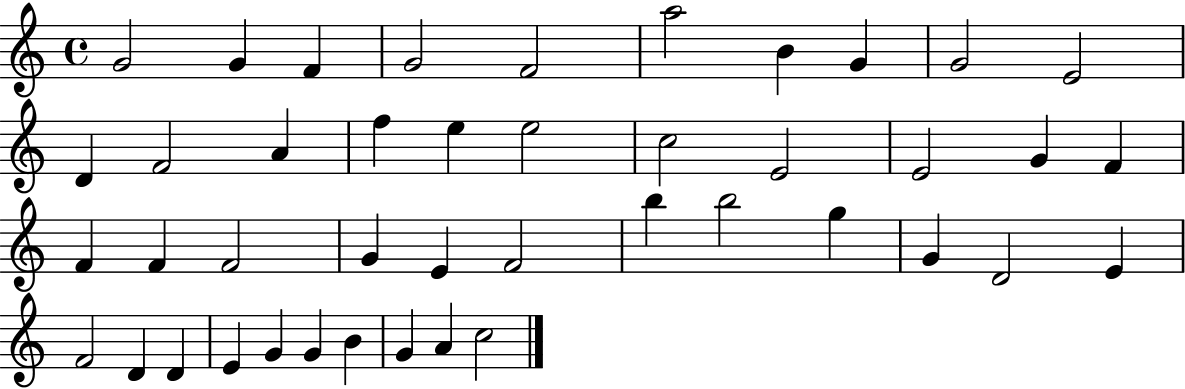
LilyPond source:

{
  \clef treble
  \time 4/4
  \defaultTimeSignature
  \key c \major
  g'2 g'4 f'4 | g'2 f'2 | a''2 b'4 g'4 | g'2 e'2 | \break d'4 f'2 a'4 | f''4 e''4 e''2 | c''2 e'2 | e'2 g'4 f'4 | \break f'4 f'4 f'2 | g'4 e'4 f'2 | b''4 b''2 g''4 | g'4 d'2 e'4 | \break f'2 d'4 d'4 | e'4 g'4 g'4 b'4 | g'4 a'4 c''2 | \bar "|."
}